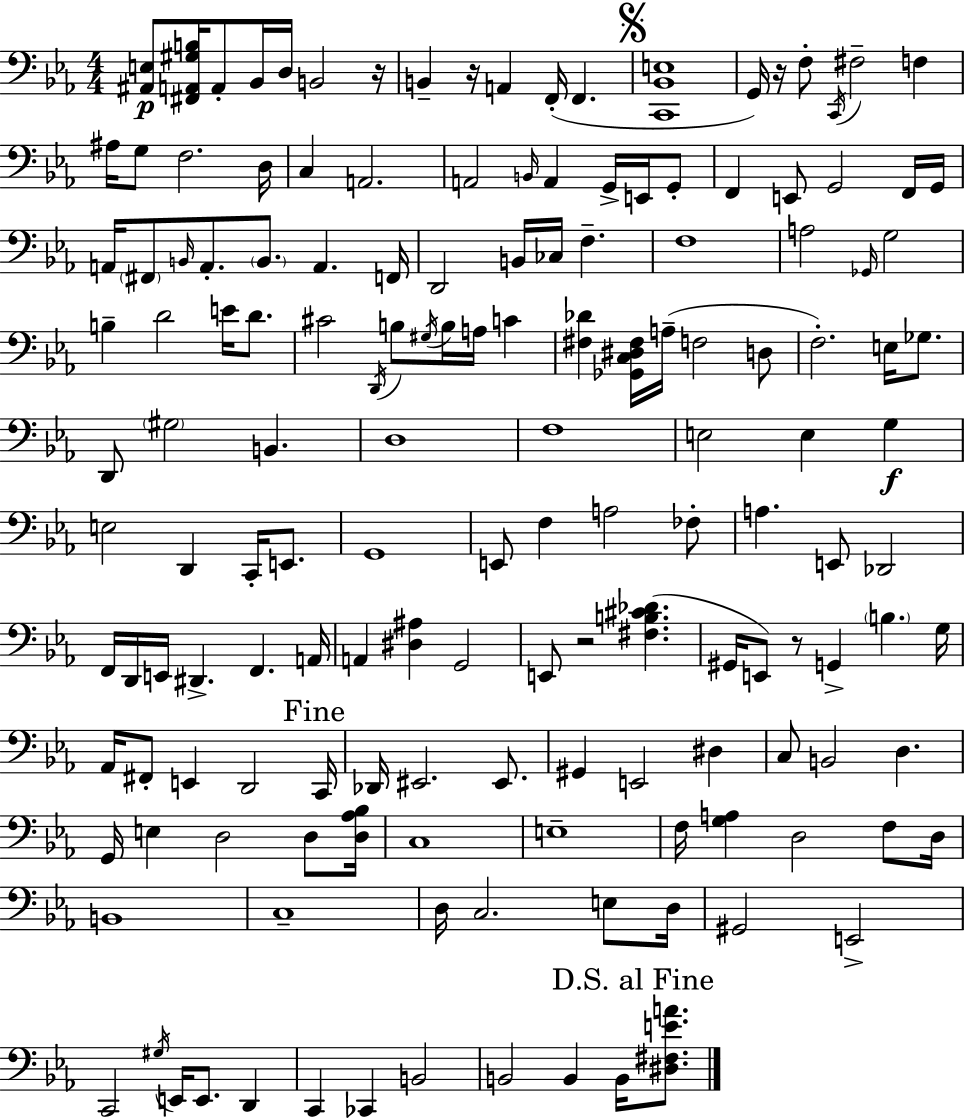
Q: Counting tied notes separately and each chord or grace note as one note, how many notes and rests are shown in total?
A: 154